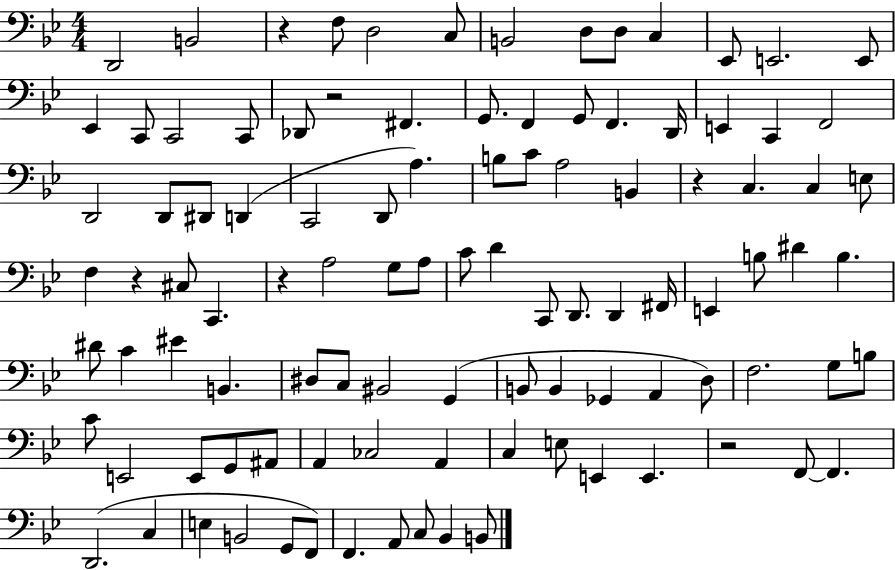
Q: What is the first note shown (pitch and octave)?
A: D2